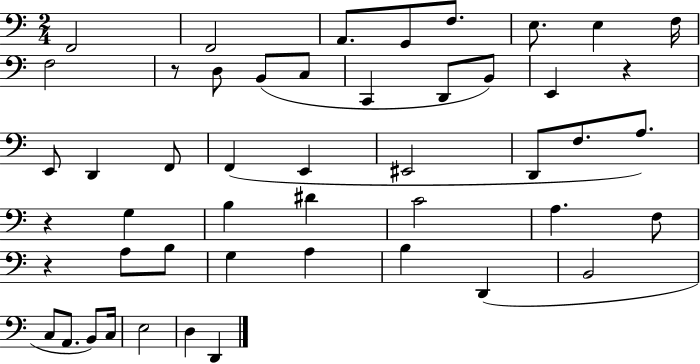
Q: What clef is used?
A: bass